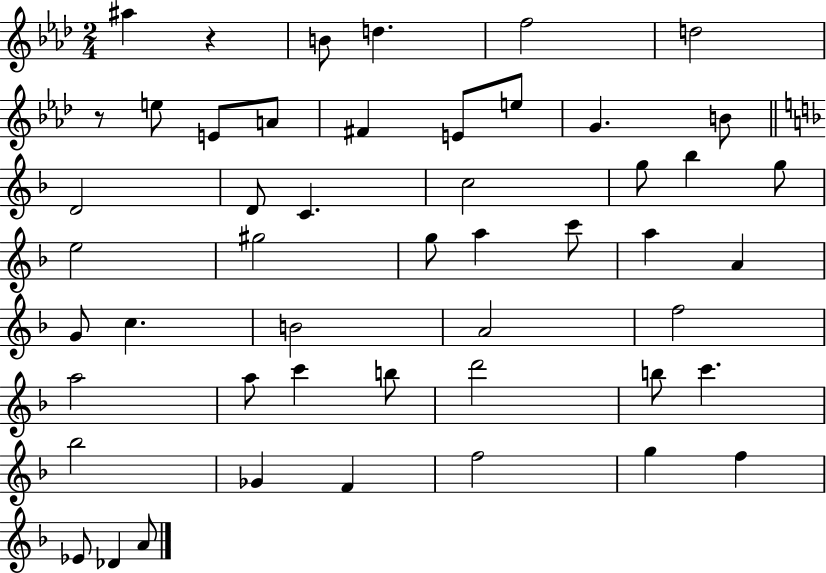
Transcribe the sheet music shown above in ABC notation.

X:1
T:
M:2/4
L:1/8
K:Ab
^a2 z2 | =B =d3 | f4 | =d4 |
z =e =E =A | ^F2 =E =e | G3 =B ||
K:F
D4 | D C3 | c4 | g b2 g |
e4 | ^g4 | g a2 c' | a2 A2 |
G c3 | =B4 | A4 | f4 |
a4 | a c'2 =b | d'4 | =b c'3 |
b4 | _G2 F2 | f4 | g2 f2 |
_E _D2 A |]